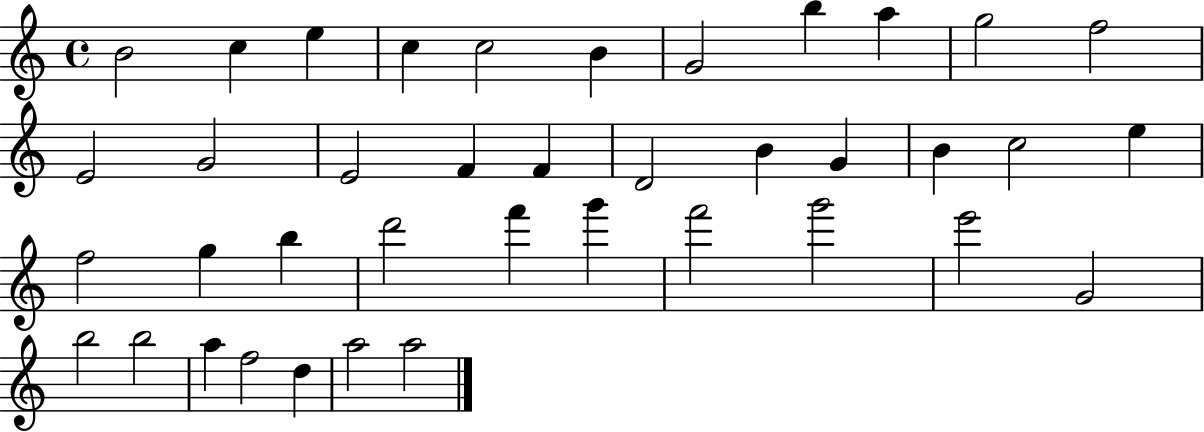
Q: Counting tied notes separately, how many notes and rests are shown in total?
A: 39